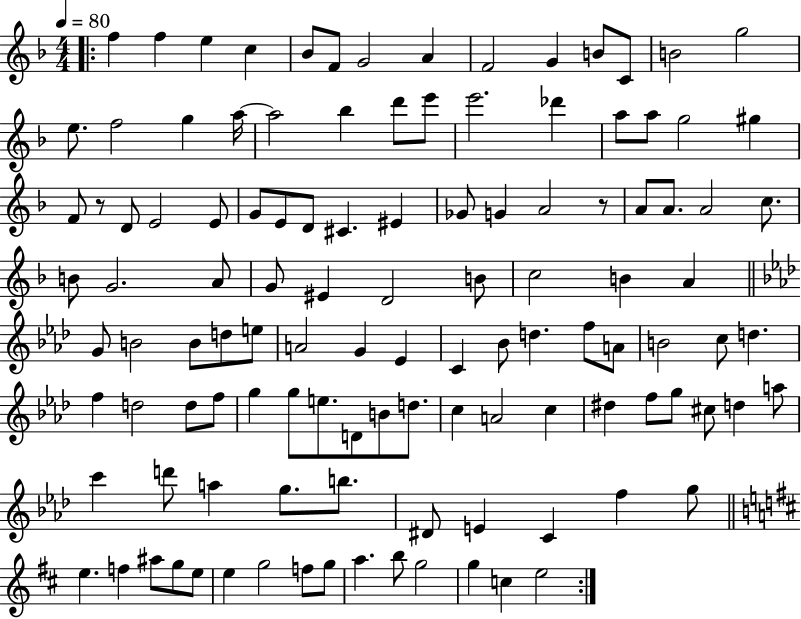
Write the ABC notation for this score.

X:1
T:
M:4/4
L:1/8
Q:1/4=80
K:F
|: f2 f2 e2 c2 | B F G4 A2 | F4 G2 =B C | =B4 g4 |
e3/2 f4 g2 a/2- | a4 b2 d' e' | e'6 _d'2 | a a g4 ^g2 |
F z D E4 E | G E D ^C3 ^E2 | _G =G2 A4 z | A A3/2 A4 c3/2 |
=B G6 A | G ^E2 D4 =B | c4 =B2 A2 ||
K:Fm
G =B4 =B =d =e | =A4 G2 E2 | C2 B =d3 f =A | =B4 c =d3 |
f2 =d4 =d f | g2 g =e3/2 =D =B =d3/2 | c2 =A4 c2 | ^d2 f g ^c =d2 =a |
c'2 =d' =a2 g3/2 =b3/2 | ^D =E2 C2 f2 g ||
K:D
e3 =f2 ^a g e | e2 g4 =f g | a3 b g4 | g2 =c2 e4 :|